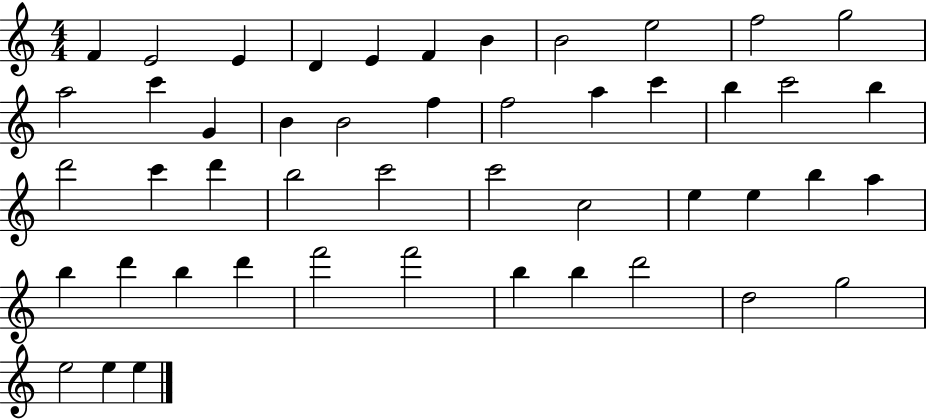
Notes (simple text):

F4/q E4/h E4/q D4/q E4/q F4/q B4/q B4/h E5/h F5/h G5/h A5/h C6/q G4/q B4/q B4/h F5/q F5/h A5/q C6/q B5/q C6/h B5/q D6/h C6/q D6/q B5/h C6/h C6/h C5/h E5/q E5/q B5/q A5/q B5/q D6/q B5/q D6/q F6/h F6/h B5/q B5/q D6/h D5/h G5/h E5/h E5/q E5/q